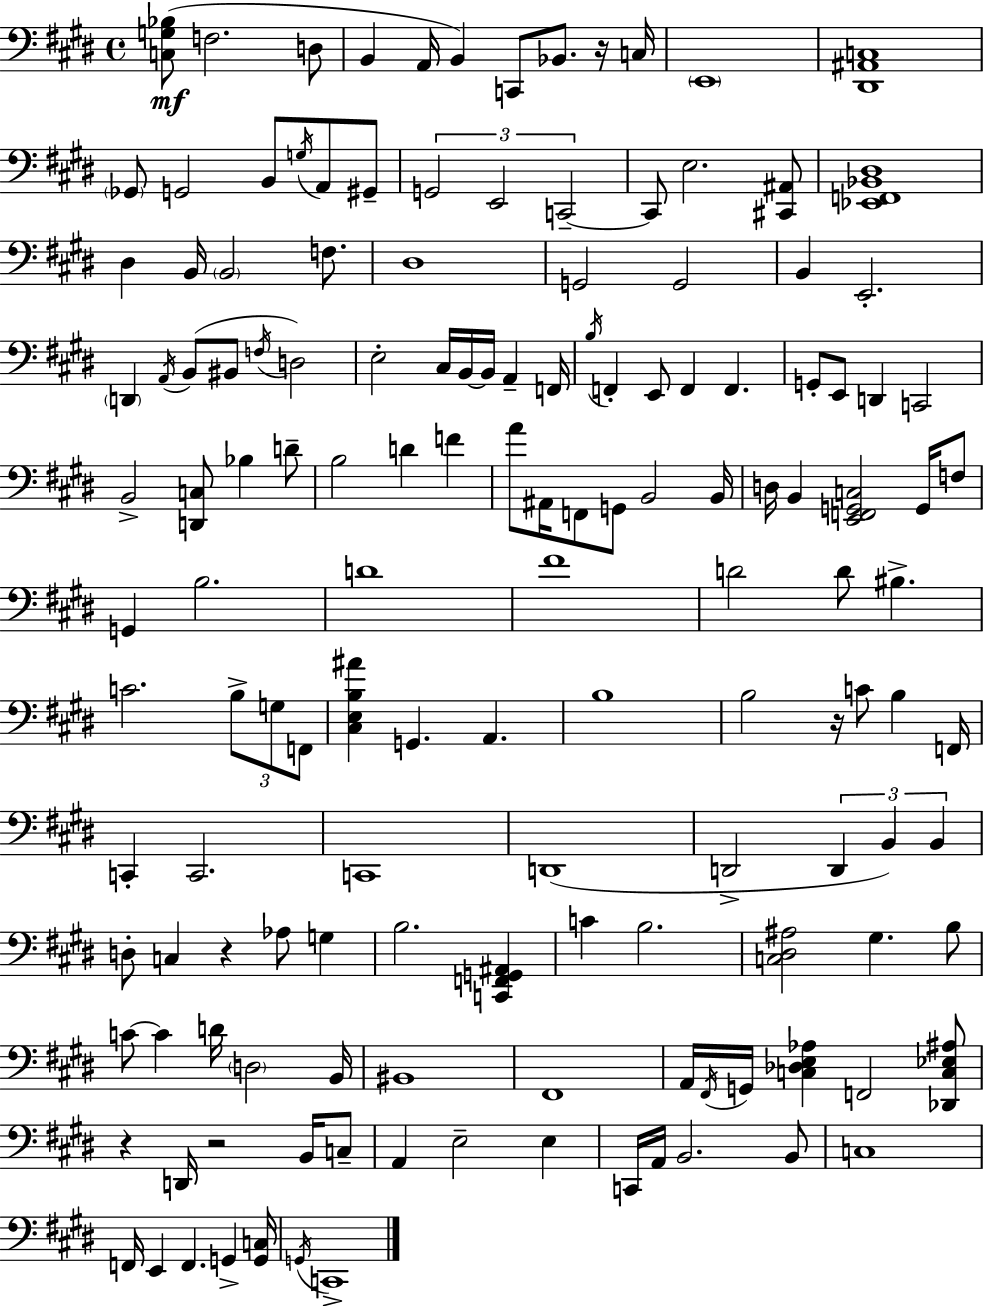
{
  \clef bass
  \time 4/4
  \defaultTimeSignature
  \key e \major
  <c g bes>8(\mf f2. d8 | b,4 a,16 b,4) c,8 bes,8. r16 c16 | \parenthesize e,1 | <dis, ais, c>1 | \break \parenthesize ges,8 g,2 b,8 \acciaccatura { g16 } a,8 gis,8-- | \tuplet 3/2 { g,2 e,2 c,2--~ } | c,8 e2. <cis, ais,>8 | <ees, f, bes, dis>1 | \break dis4 b,16 \parenthesize b,2 f8. | dis1 | g,2 g,2 | b,4 e,2.-. | \break \parenthesize d,4 \acciaccatura { a,16 } b,8( bis,8 \acciaccatura { f16 }) d2 | e2-. cis16 b,16~ b,16 a,4-- f,16 | \acciaccatura { b16 } f,4-. e,8 f,4 f,4. | g,8-. e,8 d,4 c,2 | \break b,2-> <d, c>8 bes4 d'8-- | b2 d'4 f'4 | a'8 ais,16 f,8 g,8 b,2 b,16 | d16 b,4 <e, f, g, c>2 g,16 f8 | \break g,4 b2. | d'1 | fis'1 | d'2 d'8 bis4.-> | \break c'2. \tuplet 3/2 { b8-> g8 f,8 } | <cis e b ais'>4 g,4. a,4. | b1 | b2 r16 c'8 b4 f,16 | \break c,4-. c,2. | c,1 | d,1( | d,2-> \tuplet 3/2 { d,4 b,4) b,4 } | \break d8-. c4 r4 aes8 g4 | b2. <c, f, g, ais,>4 | c'4 b2. | <c dis ais>2 gis4. b8 | \break c'8~ c'4 d'16 \parenthesize d2 b,16 | bis,1 | fis,1 | a,16 \acciaccatura { fis,16 } g,16 <c des e aes>4 f,2 <des, c ees ais>8 | \break r4 d,16 r2 b,16 c8-- | a,4 e2-- e4 | c,16 a,16 b,2. b,8 | c1 | \break f,16 e,4 f,4. g,4-> <g, c>16 | \acciaccatura { g,16 } c,1-> | \bar "|."
}